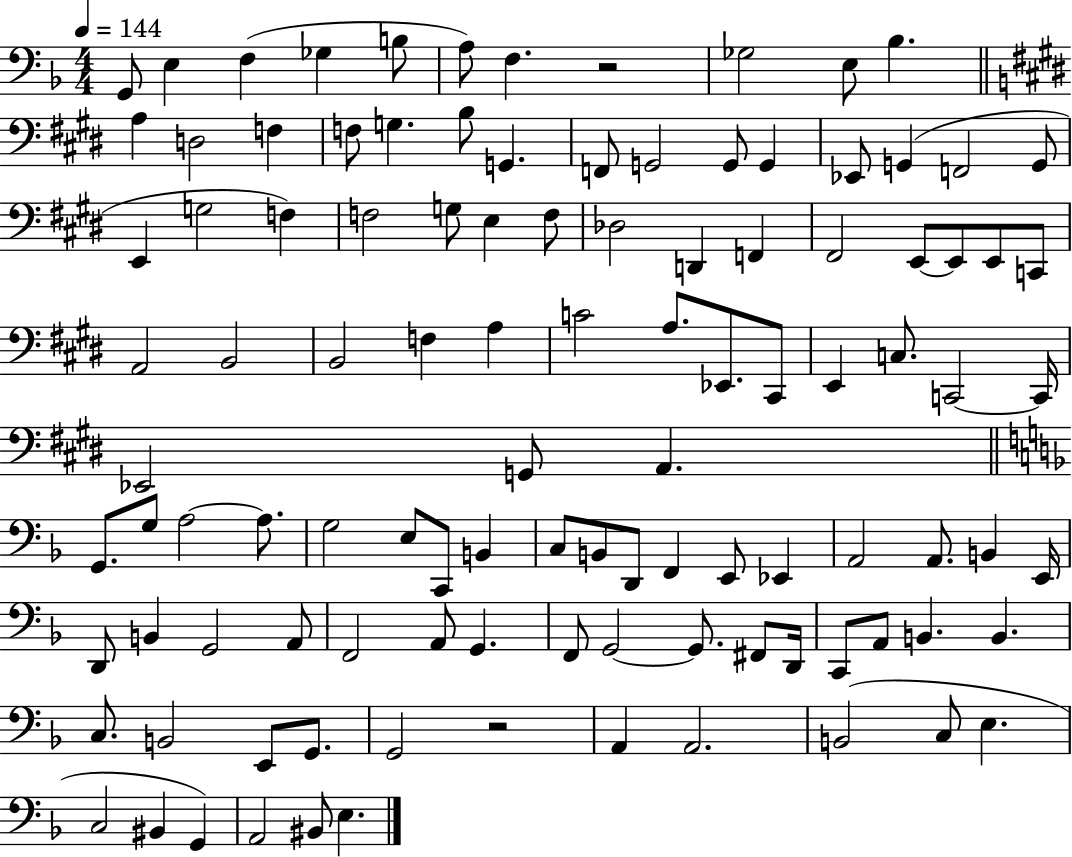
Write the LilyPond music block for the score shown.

{
  \clef bass
  \numericTimeSignature
  \time 4/4
  \key f \major
  \tempo 4 = 144
  g,8 e4 f4( ges4 b8 | a8) f4. r2 | ges2 e8 bes4. | \bar "||" \break \key e \major a4 d2 f4 | f8 g4. b8 g,4. | f,8 g,2 g,8 g,4 | ees,8 g,4( f,2 g,8 | \break e,4 g2 f4) | f2 g8 e4 f8 | des2 d,4 f,4 | fis,2 e,8~ e,8 e,8 c,8 | \break a,2 b,2 | b,2 f4 a4 | c'2 a8. ees,8. cis,8 | e,4 c8. c,2~ c,16 | \break ees,2 g,8 a,4. | \bar "||" \break \key f \major g,8. g8 a2~ a8. | g2 e8 c,8 b,4 | c8 b,8 d,8 f,4 e,8 ees,4 | a,2 a,8. b,4 e,16 | \break d,8 b,4 g,2 a,8 | f,2 a,8 g,4. | f,8 g,2~ g,8. fis,8 d,16 | c,8 a,8 b,4. b,4. | \break c8. b,2 e,8 g,8. | g,2 r2 | a,4 a,2. | b,2( c8 e4. | \break c2 bis,4 g,4) | a,2 bis,8 e4. | \bar "|."
}